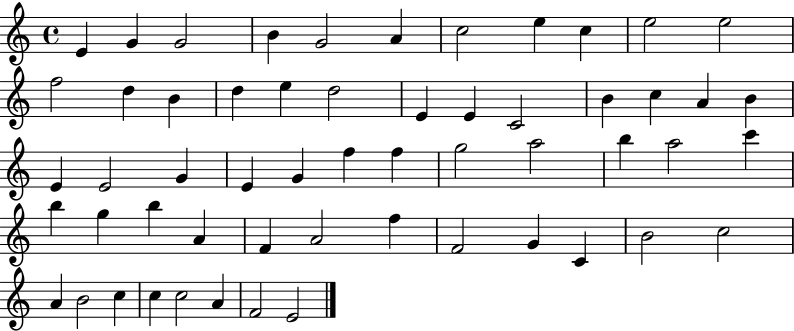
{
  \clef treble
  \time 4/4
  \defaultTimeSignature
  \key c \major
  e'4 g'4 g'2 | b'4 g'2 a'4 | c''2 e''4 c''4 | e''2 e''2 | \break f''2 d''4 b'4 | d''4 e''4 d''2 | e'4 e'4 c'2 | b'4 c''4 a'4 b'4 | \break e'4 e'2 g'4 | e'4 g'4 f''4 f''4 | g''2 a''2 | b''4 a''2 c'''4 | \break b''4 g''4 b''4 a'4 | f'4 a'2 f''4 | f'2 g'4 c'4 | b'2 c''2 | \break a'4 b'2 c''4 | c''4 c''2 a'4 | f'2 e'2 | \bar "|."
}